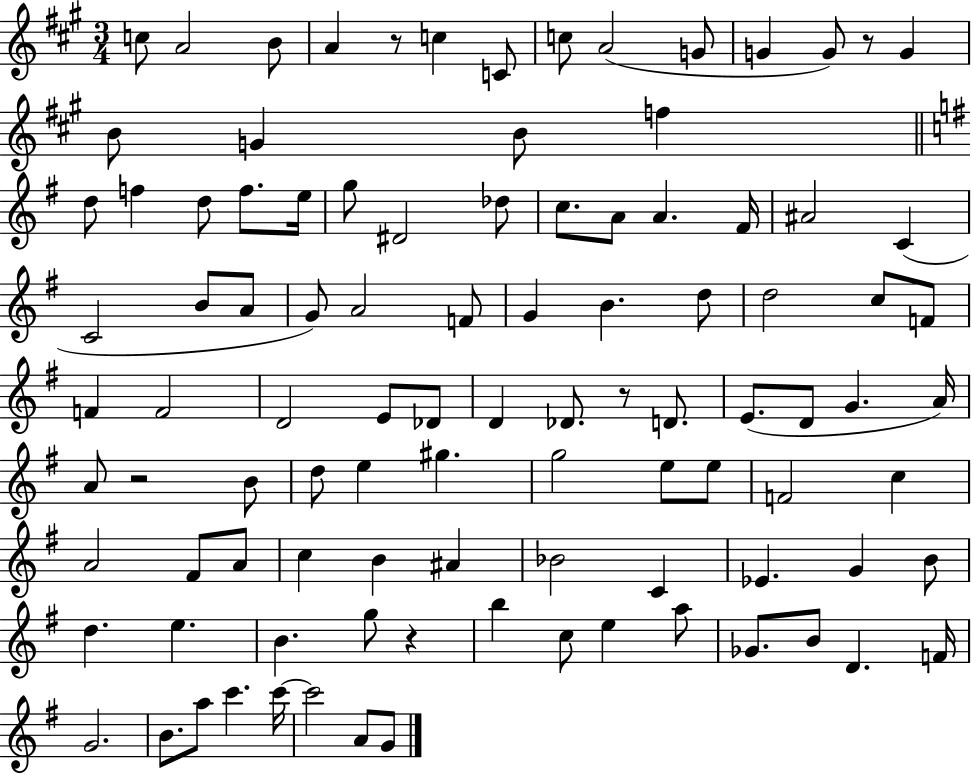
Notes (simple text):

C5/e A4/h B4/e A4/q R/e C5/q C4/e C5/e A4/h G4/e G4/q G4/e R/e G4/q B4/e G4/q B4/e F5/q D5/e F5/q D5/e F5/e. E5/s G5/e D#4/h Db5/e C5/e. A4/e A4/q. F#4/s A#4/h C4/q C4/h B4/e A4/e G4/e A4/h F4/e G4/q B4/q. D5/e D5/h C5/e F4/e F4/q F4/h D4/h E4/e Db4/e D4/q Db4/e. R/e D4/e. E4/e. D4/e G4/q. A4/s A4/e R/h B4/e D5/e E5/q G#5/q. G5/h E5/e E5/e F4/h C5/q A4/h F#4/e A4/e C5/q B4/q A#4/q Bb4/h C4/q Eb4/q. G4/q B4/e D5/q. E5/q. B4/q. G5/e R/q B5/q C5/e E5/q A5/e Gb4/e. B4/e D4/q. F4/s G4/h. B4/e. A5/e C6/q. C6/s C6/h A4/e G4/e